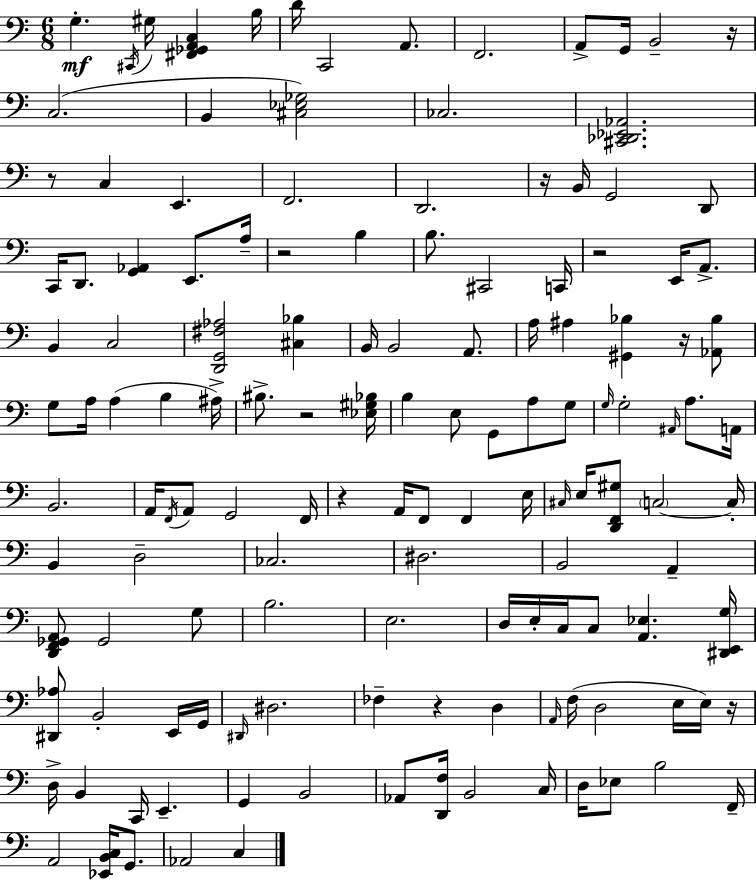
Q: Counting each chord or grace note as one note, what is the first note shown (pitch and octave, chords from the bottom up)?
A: G3